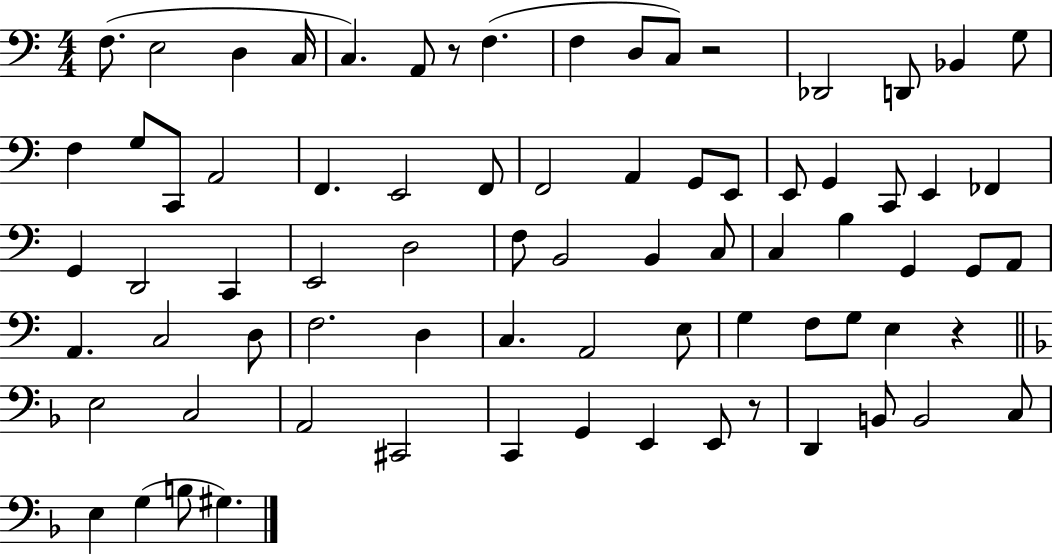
{
  \clef bass
  \numericTimeSignature
  \time 4/4
  \key c \major
  f8.( e2 d4 c16 | c4.) a,8 r8 f4.( | f4 d8 c8) r2 | des,2 d,8 bes,4 g8 | \break f4 g8 c,8 a,2 | f,4. e,2 f,8 | f,2 a,4 g,8 e,8 | e,8 g,4 c,8 e,4 fes,4 | \break g,4 d,2 c,4 | e,2 d2 | f8 b,2 b,4 c8 | c4 b4 g,4 g,8 a,8 | \break a,4. c2 d8 | f2. d4 | c4. a,2 e8 | g4 f8 g8 e4 r4 | \break \bar "||" \break \key f \major e2 c2 | a,2 cis,2 | c,4 g,4 e,4 e,8 r8 | d,4 b,8 b,2 c8 | \break e4 g4( b8 gis4.) | \bar "|."
}